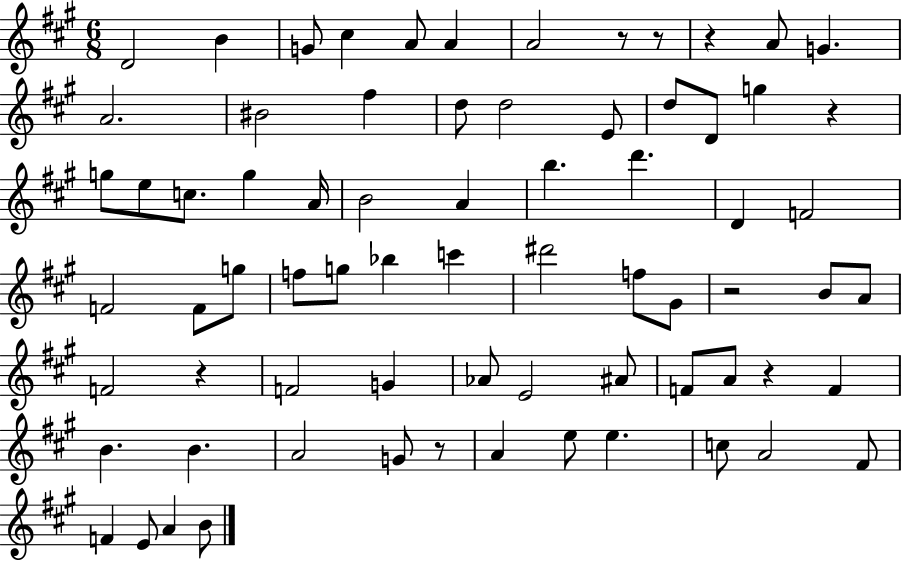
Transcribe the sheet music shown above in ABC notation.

X:1
T:
M:6/8
L:1/8
K:A
D4 B2 | =G c2 A A2 | A4 z z | z2 A =G3 |
A6 | ^B4 f2 | d d4 E | d D =g2 z2 |
=g e =c3/2 =g2 A/2 | B4 A2 | b3 d'3 | D2 =F4 |
=F4 =F =g | =f =g _b2 =c'2 | ^d'4 =f G | z4 B A |
=F4 z2 | =F4 =G2 | _A E4 ^A | =F A z2 =F2 |
B3 B3 | A4 =G z | A2 e e3 | =c A4 F |
=F2 E A2 B |]